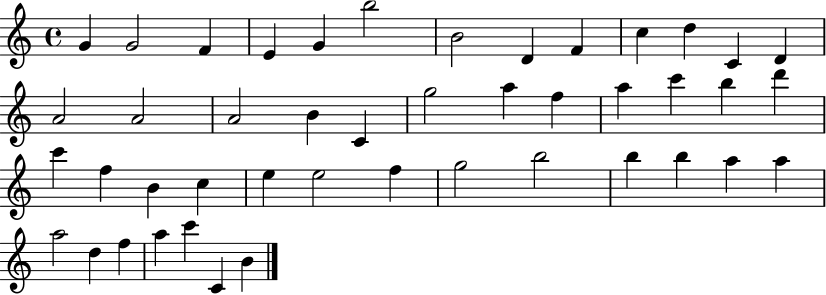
{
  \clef treble
  \time 4/4
  \defaultTimeSignature
  \key c \major
  g'4 g'2 f'4 | e'4 g'4 b''2 | b'2 d'4 f'4 | c''4 d''4 c'4 d'4 | \break a'2 a'2 | a'2 b'4 c'4 | g''2 a''4 f''4 | a''4 c'''4 b''4 d'''4 | \break c'''4 f''4 b'4 c''4 | e''4 e''2 f''4 | g''2 b''2 | b''4 b''4 a''4 a''4 | \break a''2 d''4 f''4 | a''4 c'''4 c'4 b'4 | \bar "|."
}